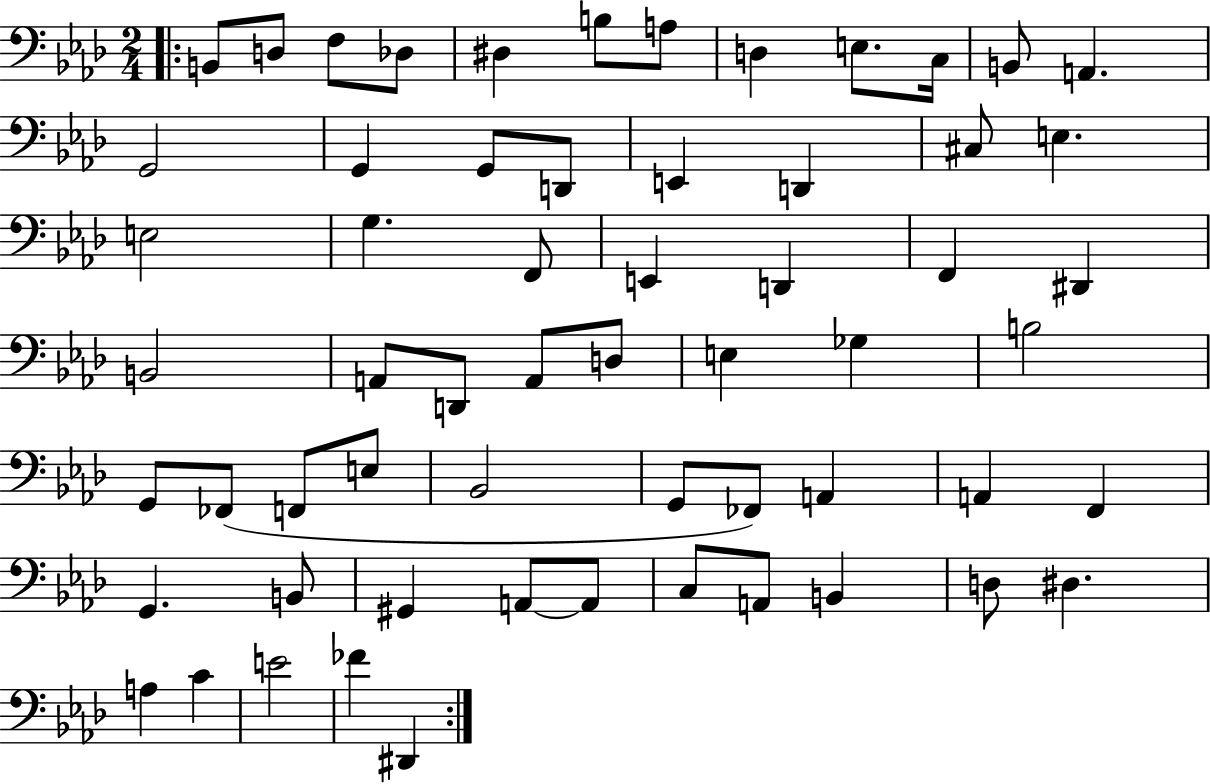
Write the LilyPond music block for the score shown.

{
  \clef bass
  \numericTimeSignature
  \time 2/4
  \key aes \major
  \repeat volta 2 { \bar ".|:" b,8 d8 f8 des8 | dis4 b8 a8 | d4 e8. c16 | b,8 a,4. | \break g,2 | g,4 g,8 d,8 | e,4 d,4 | cis8 e4. | \break e2 | g4. f,8 | e,4 d,4 | f,4 dis,4 | \break b,2 | a,8 d,8 a,8 d8 | e4 ges4 | b2 | \break g,8 fes,8( f,8 e8 | bes,2 | g,8 fes,8) a,4 | a,4 f,4 | \break g,4. b,8 | gis,4 a,8~ a,8 | c8 a,8 b,4 | d8 dis4. | \break a4 c'4 | e'2 | fes'4 dis,4 | }
}